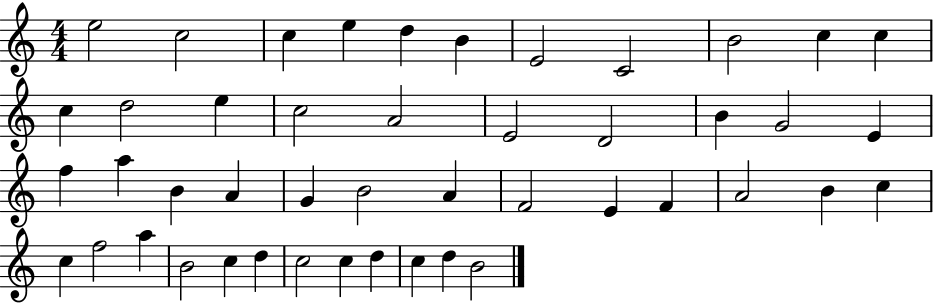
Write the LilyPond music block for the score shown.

{
  \clef treble
  \numericTimeSignature
  \time 4/4
  \key c \major
  e''2 c''2 | c''4 e''4 d''4 b'4 | e'2 c'2 | b'2 c''4 c''4 | \break c''4 d''2 e''4 | c''2 a'2 | e'2 d'2 | b'4 g'2 e'4 | \break f''4 a''4 b'4 a'4 | g'4 b'2 a'4 | f'2 e'4 f'4 | a'2 b'4 c''4 | \break c''4 f''2 a''4 | b'2 c''4 d''4 | c''2 c''4 d''4 | c''4 d''4 b'2 | \break \bar "|."
}